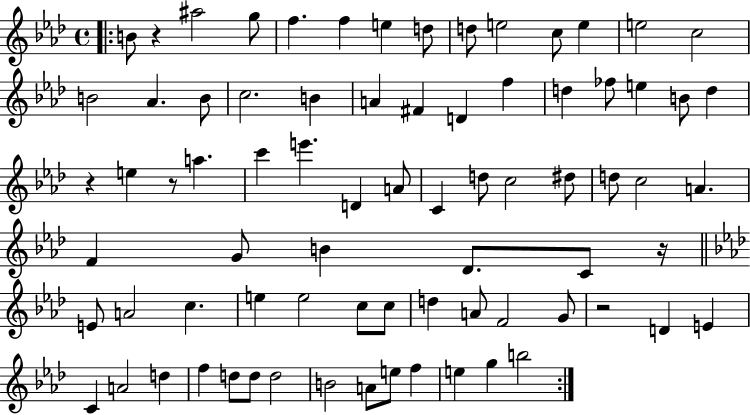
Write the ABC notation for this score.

X:1
T:
M:C
L:1/8
K:Ab
|: =B z2 ^a4 g | f3 f2 =e2 =d | =d =e4 c =e2 | =e4 c4 |
=B4 A3 =B | c6 =B2 | =A2 ^F2 =D2 =f2 | =d2 _f =e2 =B =d2 |
z2 =e2 z =a3 | c'2 =e'3 =D2 =A | C2 =d c4 ^d | =d c4 =A3 |
F2 G =B2 D3/2 C z/2 ||
K:Ab
=E =A4 c3 | =e2 =e4 c c | =d2 =A F4 G | z4 =D2 =E2 |
C2 =A4 =d2 | f2 =d =d =d4 | =B4 =A =e f2 | =e2 g2 =b4 :|